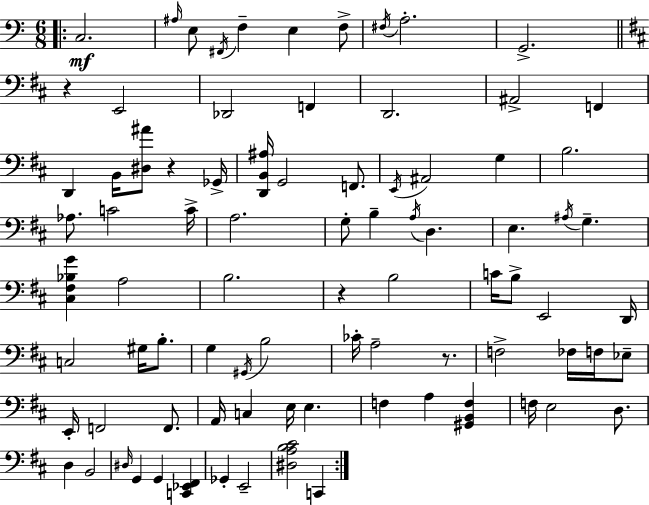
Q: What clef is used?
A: bass